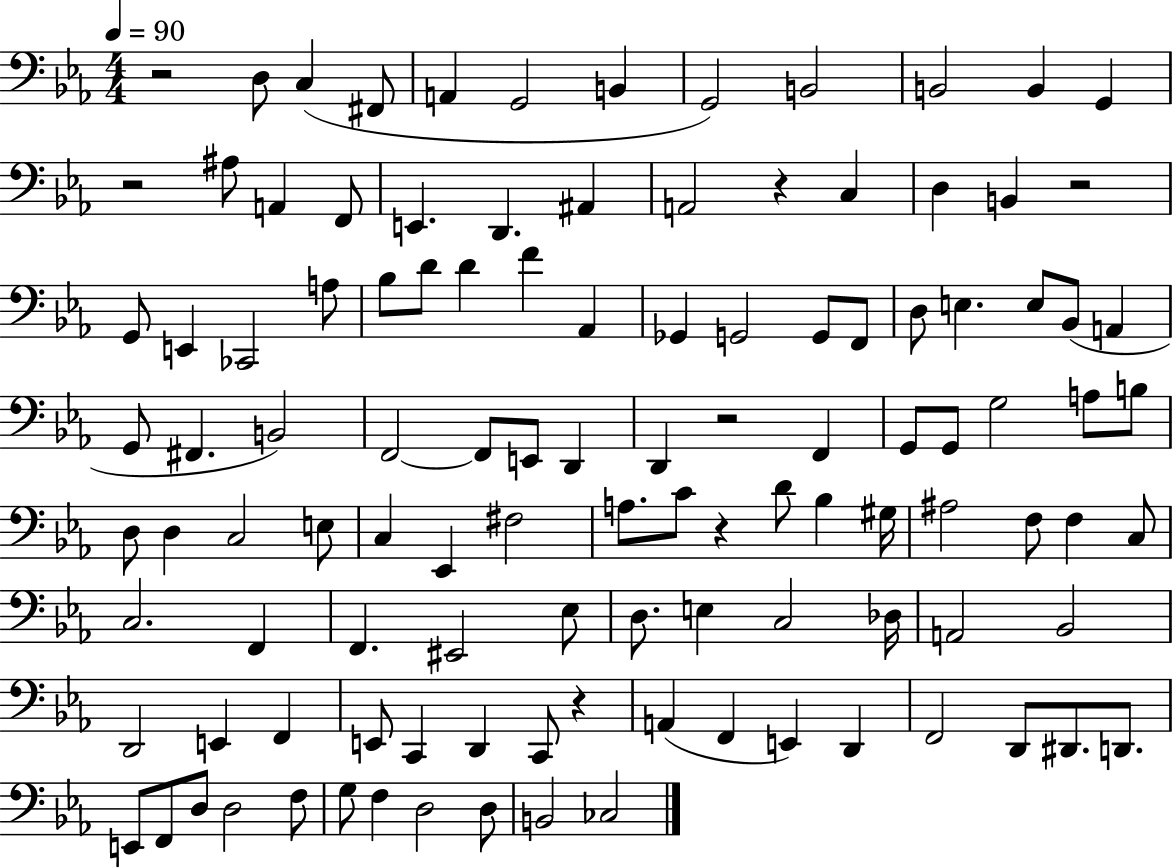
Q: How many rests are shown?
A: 7